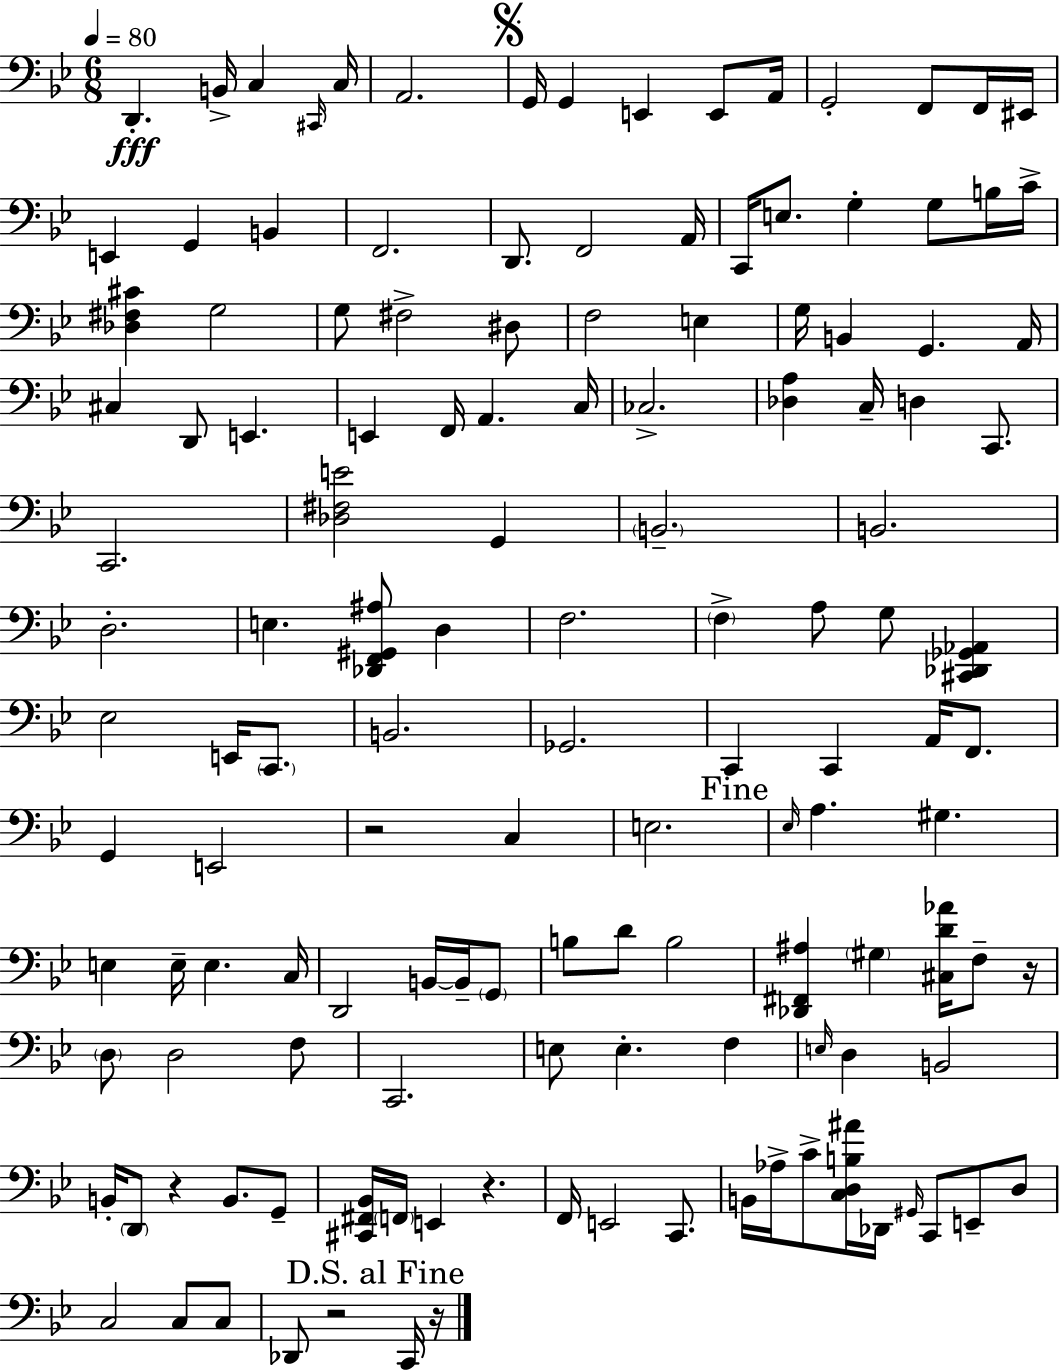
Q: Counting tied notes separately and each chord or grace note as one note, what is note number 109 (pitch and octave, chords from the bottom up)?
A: B2